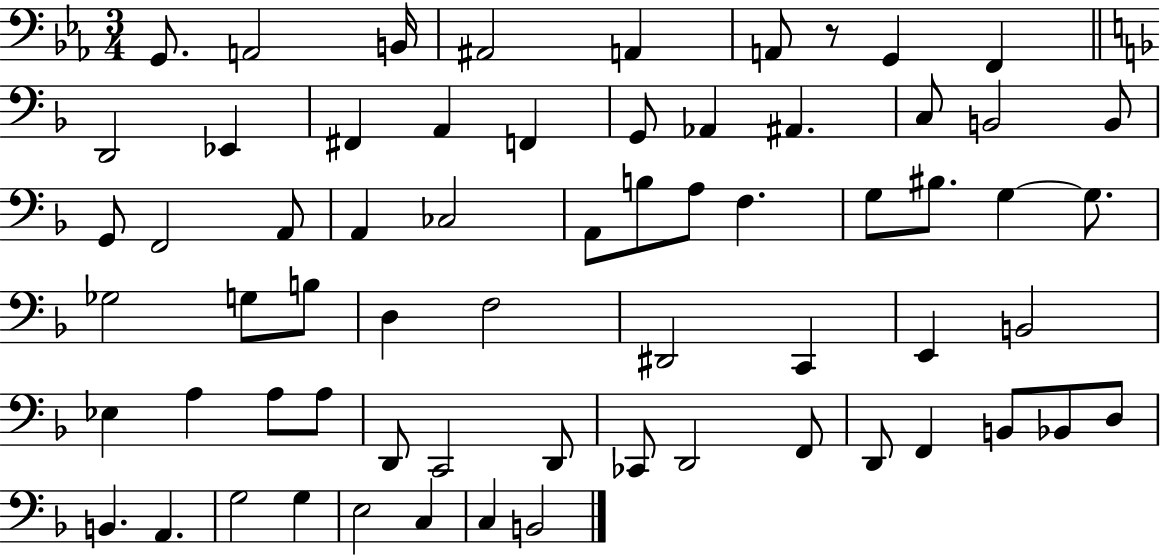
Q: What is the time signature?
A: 3/4